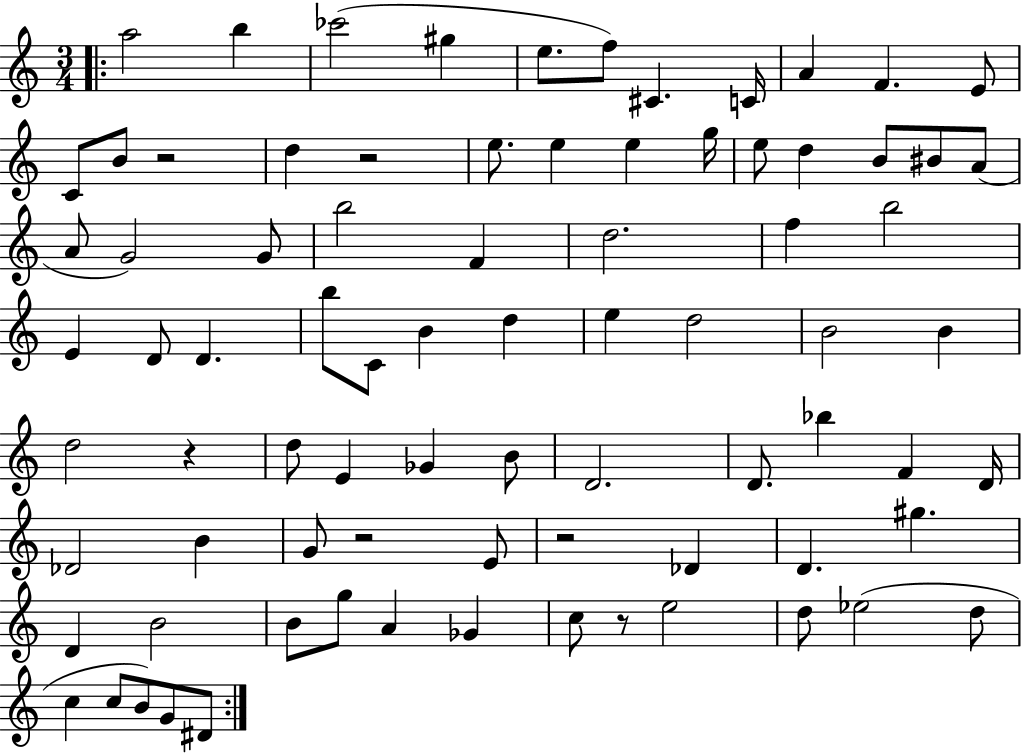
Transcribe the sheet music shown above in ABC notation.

X:1
T:
M:3/4
L:1/8
K:C
|: a4 b2 | (_c'4 ^g2 | e3/2 f) ^C3 =C/2 | A2 F3 E |
C B z4 | d2 z4 | e3/2 e2 e2 g/2 | e d2 B ^B (A |
A G4) G | b4 F2 | d6 | f2 b4 |
E2 D D3 | b C B2 d2 | e2 d4 | B4 B2 |
d4 z2 | d E2 _G2 B | D6 | D3/2 _b2 F2 D/2 |
_D4 B2 | G z4 E | z4 _D2 | D3 ^g3 |
D2 B4 | B g A2 _G2 | c z e4 | d (_e4 d |
c2 c B) G ^D :|